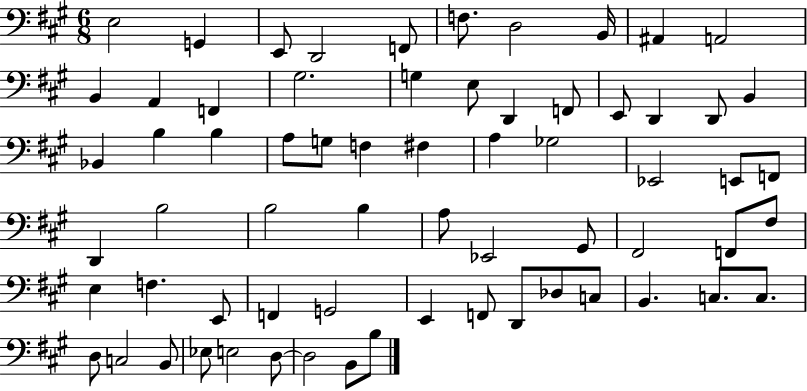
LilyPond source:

{
  \clef bass
  \numericTimeSignature
  \time 6/8
  \key a \major
  e2 g,4 | e,8 d,2 f,8 | f8. d2 b,16 | ais,4 a,2 | \break b,4 a,4 f,4 | gis2. | g4 e8 d,4 f,8 | e,8 d,4 d,8 b,4 | \break bes,4 b4 b4 | a8 g8 f4 fis4 | a4 ges2 | ees,2 e,8 f,8 | \break d,4 b2 | b2 b4 | a8 ees,2 gis,8 | fis,2 f,8 fis8 | \break e4 f4. e,8 | f,4 g,2 | e,4 f,8 d,8 des8 c8 | b,4. c8. c8. | \break d8 c2 b,8 | ees8 e2 d8~ | d2 b,8 b8 | \bar "|."
}